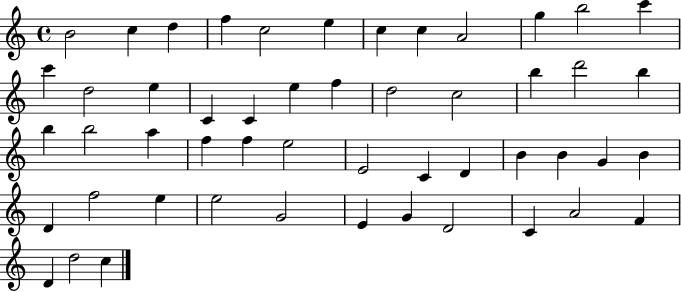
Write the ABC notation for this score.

X:1
T:
M:C
L:1/8
K:C
B4 c2 d2 | f2 c4 e2 | c2 c2 A4 | g2 b4 c'2 |
c'2 d4 e2 | C2 C2 e2 f2 | d4 c4 | b2 d'4 b2 |
b2 b4 a2 | f2 f2 e4 | E4 C2 D2 | B2 B2 G2 B2 |
D2 f4 e2 | e4 G4 | E2 G2 D4 | C2 A4 F2 |
D2 d4 c2 |]